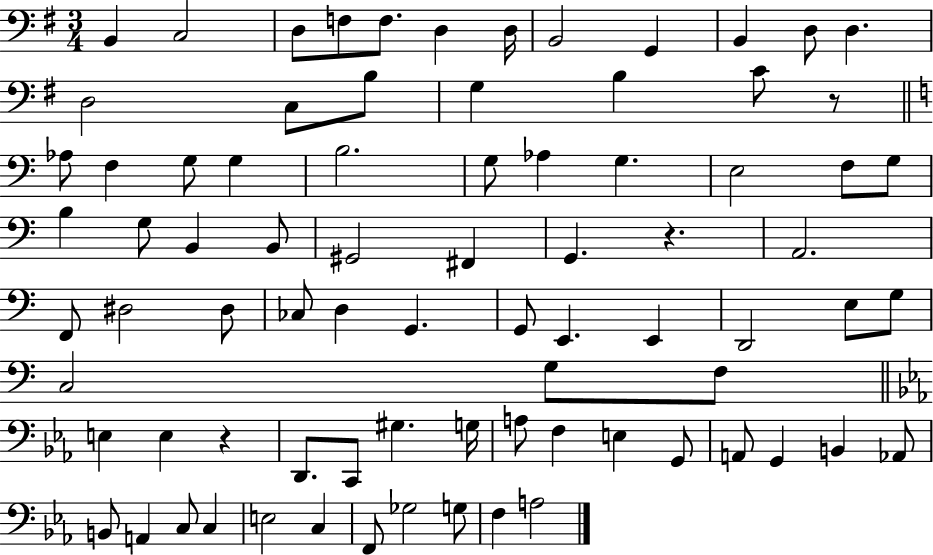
X:1
T:
M:3/4
L:1/8
K:G clef=bass
B,,2 C,4 | D, =F, =F,3/2 D,2 D,/2 | B,,4 G,,2 | B,,2 D, D,3 |
D,4 C, B, | G,2 B,2 C z ||
K:Am clef=bass
_A, F,2 G, G,2 | B,6 | G, _A,2 G,3 | E,4 F, G, |
B,2 G, B,,2 B,, | ^G,,4 ^F,,2 | G,,3 z3 | A,,6 |
F,, ^D,4 ^D, | _C, D,2 G,,3 | G,, E,,3 E,,2 | D,,4 E, G, |
C,4 G, F, ||
K:Eb clef=bass
=E,2 =E,2 z2 | D,,3/2 C,, ^G,3 =G,/2 | =A, F,2 =E,2 G,, | =A,, G,,2 =B,,2 _A,, |
=B,, =A,,2 C, C,2 | =E,4 C,2 | F,, _G,4 =G, | F,2 =A,4 |]